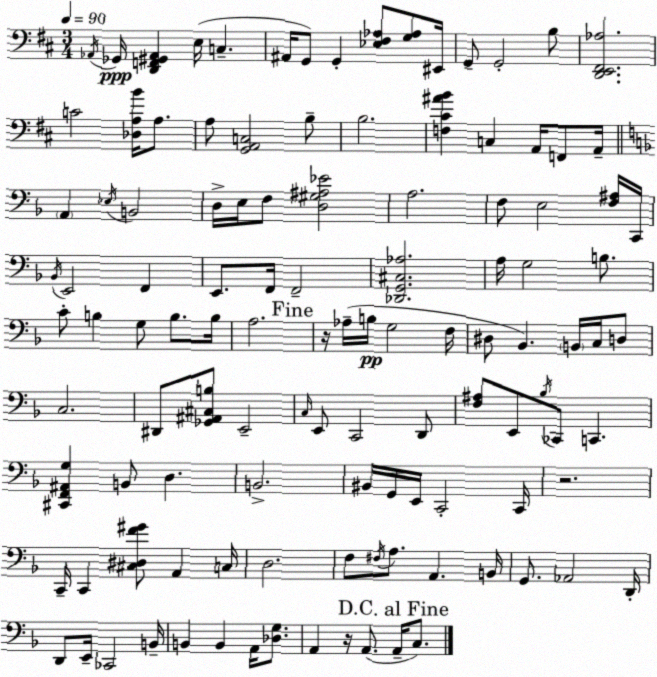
X:1
T:
M:3/4
L:1/8
Q:1/4=90
K:D clef=bass
{/_A,,/2} !ppp!_G,,/2 [D,,=F,,^G,,_A,,]2 (E,/2 !tenuto!=C,3 | ^A,,/2 G,,) .G,,2 [_E,F,_A,] [G,_A,] ^E,,/2 | !tenuto!G,, .G,,4 B, | [D,,E,,F,,_A,]6 |
=C4 [_D,A,B]/2 A,3/2 | A, [G,,A,,=C,]4 !tenuto!B, | B,6 | [=F,C^AB]2 =C,2 =A,,/2 =F,, !tenuto!=A,,/2 ||
K:F clef=bass
A,,2 {/_E,/2} =B,,4 | !accent!D,/2 E,/2 F, [D,^G,^A,_E]4 | A,6 | F, E,4 [F,^A,]/2 C,,/2 |
{/B,,/2} E,,4 F,,2 | E,,3/2 F,,/2 !tenuto!F,,4 | [_D,,G,,^C,_A,]6 | A,/2 G,4 =B,3/2 |
.C =B,2 G, =B,3/2 =B,/2 | A,6 "^Fine"| z/2 (!tenuto!_A,/2 !pp!=B,/2 G,4 F,/2 | ^D, B,,3) =B,,/2 C,/2 =D, |
C,6 | ^D,, [_G,,^A,,^C,=B,] !tenuto!E,,4 | {C,/2} E,, C,,4 D,, | [F,^A,] E,, {/B,/2} _C,, =C,,3 |
[^C,,F,,^A,,G,]2 =B,, D,3 | !accent!=B,,6 | ^B,,/2 G,,/2 E,,/2 .C,,4 C,,/2 | z6 |
!tenuto!C,,/2 C,,2 [^C,^D,F^G] A,,2 =C,/2 | D,6 | F, {/^F,/2} A,3/2 A,,3 =B,,/2 | G,,3/2 _A,,4 .D,,/2 |
D,, !tenuto!E,,/2 _C,,4 !tenuto!=B,,/2 | =B,,2 =B,,2 A,,/2 [_D,G,]3/2 | A,,2 z/2 (A,,3/2 !tenuto!A,,/2 C,3/2) "^D.C. al Fine"|]